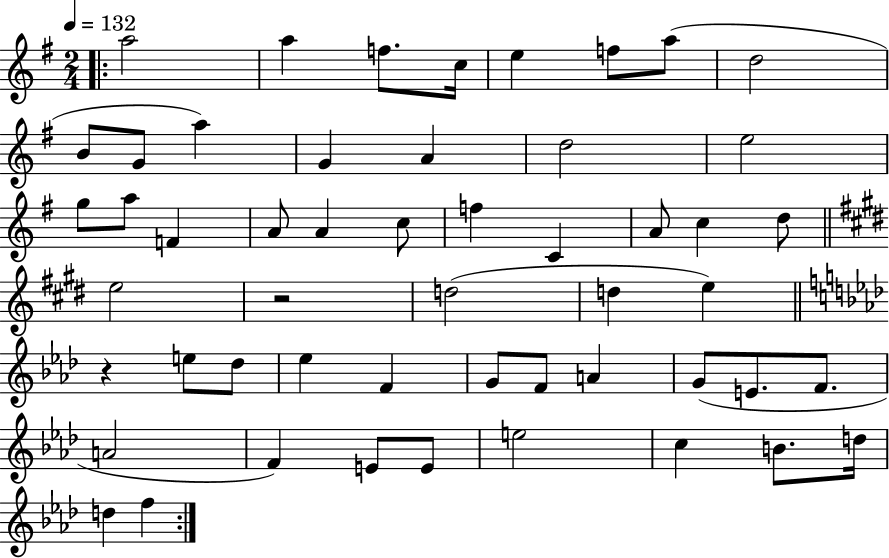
A5/h A5/q F5/e. C5/s E5/q F5/e A5/e D5/h B4/e G4/e A5/q G4/q A4/q D5/h E5/h G5/e A5/e F4/q A4/e A4/q C5/e F5/q C4/q A4/e C5/q D5/e E5/h R/h D5/h D5/q E5/q R/q E5/e Db5/e Eb5/q F4/q G4/e F4/e A4/q G4/e E4/e. F4/e. A4/h F4/q E4/e E4/e E5/h C5/q B4/e. D5/s D5/q F5/q